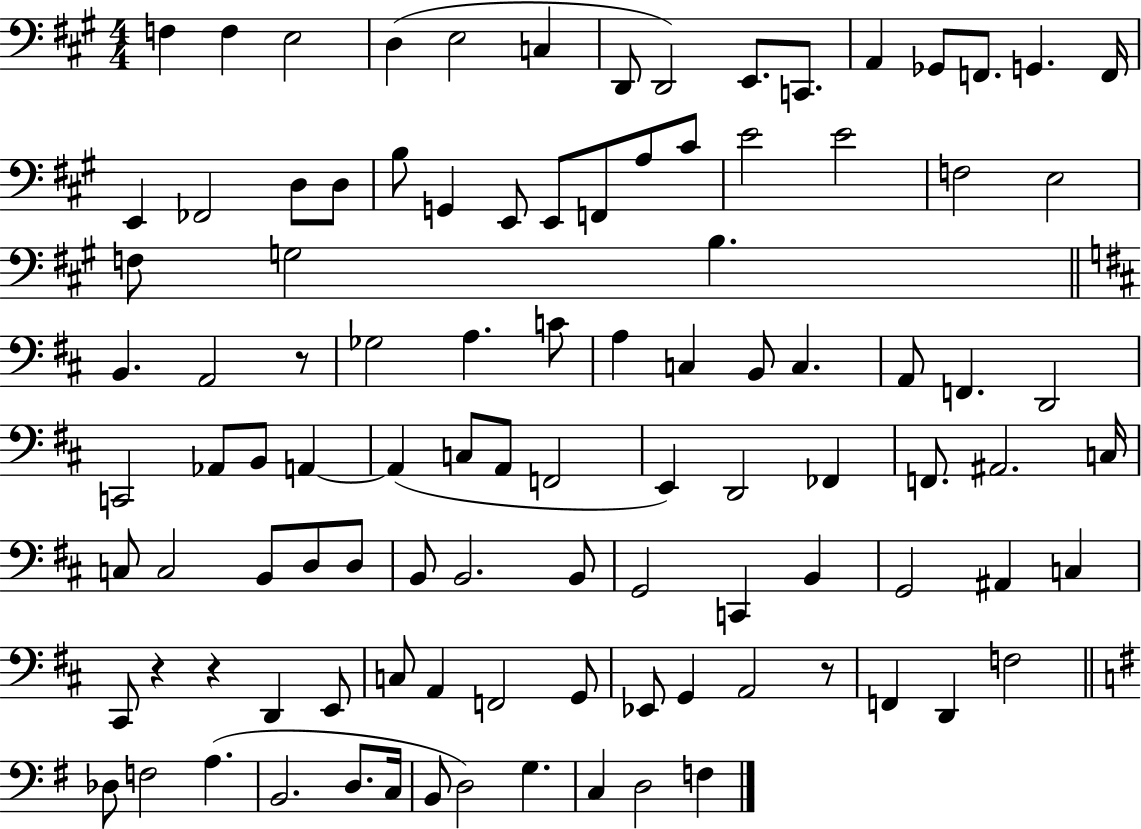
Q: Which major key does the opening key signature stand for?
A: A major